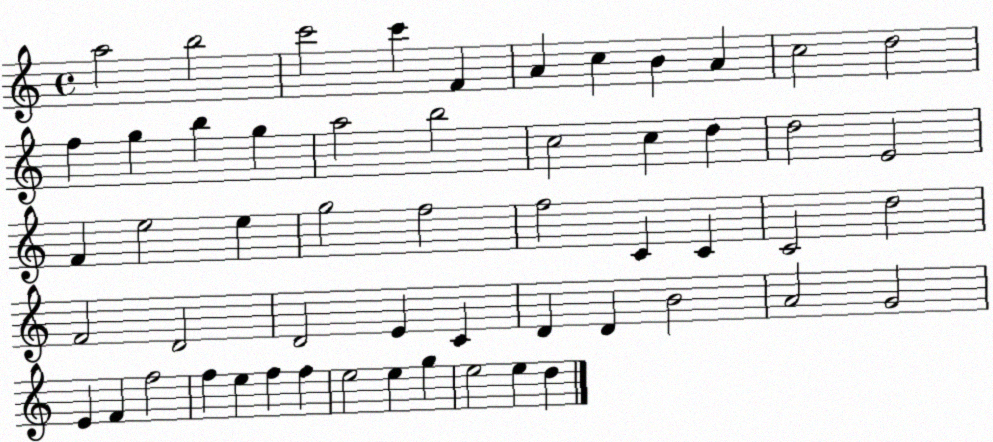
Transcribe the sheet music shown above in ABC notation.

X:1
T:
M:C
L:1/8
K:C
a4 b4 | c'4 c'2 F2 | A2 c2 B2 A2 | c4 d4 |
f2 g2 b2 g2 | a4 b4 | c4 c2 d2 | d4 E4 |
F2 e4 e2 | g4 f4 | f4 C2 C2 | C4 d4 |
F4 D4 | D4 E2 C2 | D2 D2 B4 | A4 G4 |
E2 F2 f4 | f2 e2 f2 f2 | e4 e2 g2 | e4 e2 d2 |]